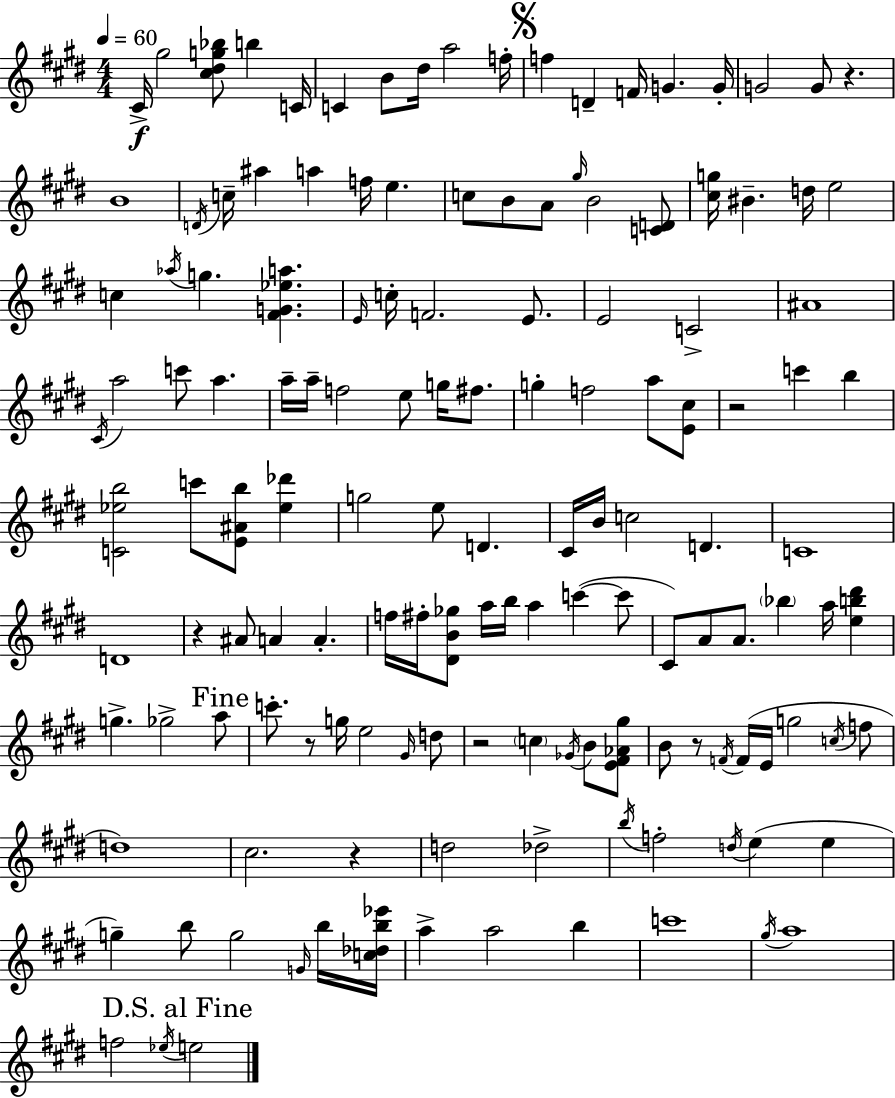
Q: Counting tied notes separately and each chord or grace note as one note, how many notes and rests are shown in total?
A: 141